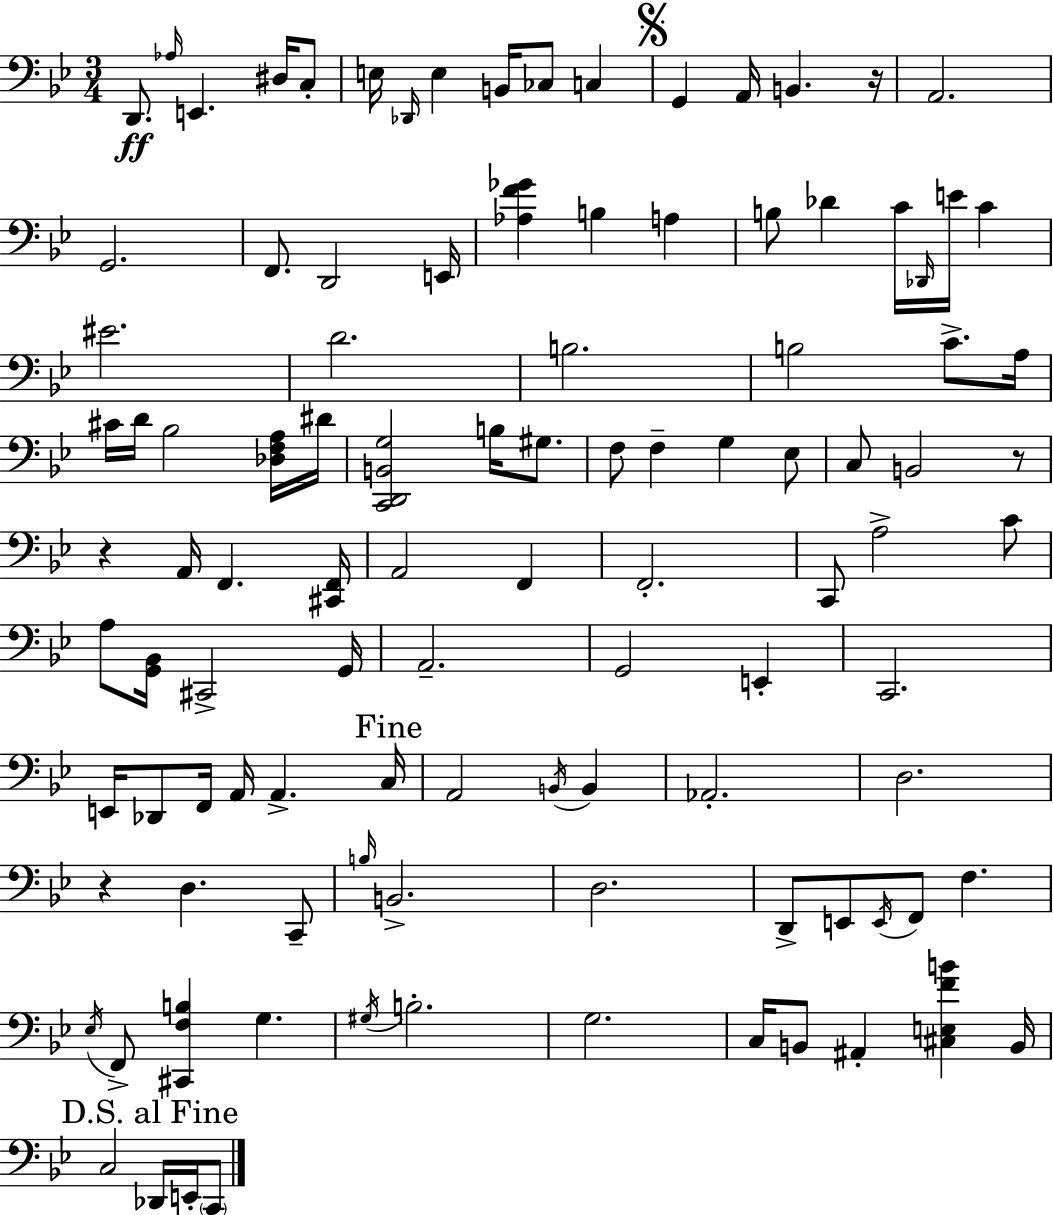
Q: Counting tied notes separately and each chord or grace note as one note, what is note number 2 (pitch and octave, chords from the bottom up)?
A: Ab3